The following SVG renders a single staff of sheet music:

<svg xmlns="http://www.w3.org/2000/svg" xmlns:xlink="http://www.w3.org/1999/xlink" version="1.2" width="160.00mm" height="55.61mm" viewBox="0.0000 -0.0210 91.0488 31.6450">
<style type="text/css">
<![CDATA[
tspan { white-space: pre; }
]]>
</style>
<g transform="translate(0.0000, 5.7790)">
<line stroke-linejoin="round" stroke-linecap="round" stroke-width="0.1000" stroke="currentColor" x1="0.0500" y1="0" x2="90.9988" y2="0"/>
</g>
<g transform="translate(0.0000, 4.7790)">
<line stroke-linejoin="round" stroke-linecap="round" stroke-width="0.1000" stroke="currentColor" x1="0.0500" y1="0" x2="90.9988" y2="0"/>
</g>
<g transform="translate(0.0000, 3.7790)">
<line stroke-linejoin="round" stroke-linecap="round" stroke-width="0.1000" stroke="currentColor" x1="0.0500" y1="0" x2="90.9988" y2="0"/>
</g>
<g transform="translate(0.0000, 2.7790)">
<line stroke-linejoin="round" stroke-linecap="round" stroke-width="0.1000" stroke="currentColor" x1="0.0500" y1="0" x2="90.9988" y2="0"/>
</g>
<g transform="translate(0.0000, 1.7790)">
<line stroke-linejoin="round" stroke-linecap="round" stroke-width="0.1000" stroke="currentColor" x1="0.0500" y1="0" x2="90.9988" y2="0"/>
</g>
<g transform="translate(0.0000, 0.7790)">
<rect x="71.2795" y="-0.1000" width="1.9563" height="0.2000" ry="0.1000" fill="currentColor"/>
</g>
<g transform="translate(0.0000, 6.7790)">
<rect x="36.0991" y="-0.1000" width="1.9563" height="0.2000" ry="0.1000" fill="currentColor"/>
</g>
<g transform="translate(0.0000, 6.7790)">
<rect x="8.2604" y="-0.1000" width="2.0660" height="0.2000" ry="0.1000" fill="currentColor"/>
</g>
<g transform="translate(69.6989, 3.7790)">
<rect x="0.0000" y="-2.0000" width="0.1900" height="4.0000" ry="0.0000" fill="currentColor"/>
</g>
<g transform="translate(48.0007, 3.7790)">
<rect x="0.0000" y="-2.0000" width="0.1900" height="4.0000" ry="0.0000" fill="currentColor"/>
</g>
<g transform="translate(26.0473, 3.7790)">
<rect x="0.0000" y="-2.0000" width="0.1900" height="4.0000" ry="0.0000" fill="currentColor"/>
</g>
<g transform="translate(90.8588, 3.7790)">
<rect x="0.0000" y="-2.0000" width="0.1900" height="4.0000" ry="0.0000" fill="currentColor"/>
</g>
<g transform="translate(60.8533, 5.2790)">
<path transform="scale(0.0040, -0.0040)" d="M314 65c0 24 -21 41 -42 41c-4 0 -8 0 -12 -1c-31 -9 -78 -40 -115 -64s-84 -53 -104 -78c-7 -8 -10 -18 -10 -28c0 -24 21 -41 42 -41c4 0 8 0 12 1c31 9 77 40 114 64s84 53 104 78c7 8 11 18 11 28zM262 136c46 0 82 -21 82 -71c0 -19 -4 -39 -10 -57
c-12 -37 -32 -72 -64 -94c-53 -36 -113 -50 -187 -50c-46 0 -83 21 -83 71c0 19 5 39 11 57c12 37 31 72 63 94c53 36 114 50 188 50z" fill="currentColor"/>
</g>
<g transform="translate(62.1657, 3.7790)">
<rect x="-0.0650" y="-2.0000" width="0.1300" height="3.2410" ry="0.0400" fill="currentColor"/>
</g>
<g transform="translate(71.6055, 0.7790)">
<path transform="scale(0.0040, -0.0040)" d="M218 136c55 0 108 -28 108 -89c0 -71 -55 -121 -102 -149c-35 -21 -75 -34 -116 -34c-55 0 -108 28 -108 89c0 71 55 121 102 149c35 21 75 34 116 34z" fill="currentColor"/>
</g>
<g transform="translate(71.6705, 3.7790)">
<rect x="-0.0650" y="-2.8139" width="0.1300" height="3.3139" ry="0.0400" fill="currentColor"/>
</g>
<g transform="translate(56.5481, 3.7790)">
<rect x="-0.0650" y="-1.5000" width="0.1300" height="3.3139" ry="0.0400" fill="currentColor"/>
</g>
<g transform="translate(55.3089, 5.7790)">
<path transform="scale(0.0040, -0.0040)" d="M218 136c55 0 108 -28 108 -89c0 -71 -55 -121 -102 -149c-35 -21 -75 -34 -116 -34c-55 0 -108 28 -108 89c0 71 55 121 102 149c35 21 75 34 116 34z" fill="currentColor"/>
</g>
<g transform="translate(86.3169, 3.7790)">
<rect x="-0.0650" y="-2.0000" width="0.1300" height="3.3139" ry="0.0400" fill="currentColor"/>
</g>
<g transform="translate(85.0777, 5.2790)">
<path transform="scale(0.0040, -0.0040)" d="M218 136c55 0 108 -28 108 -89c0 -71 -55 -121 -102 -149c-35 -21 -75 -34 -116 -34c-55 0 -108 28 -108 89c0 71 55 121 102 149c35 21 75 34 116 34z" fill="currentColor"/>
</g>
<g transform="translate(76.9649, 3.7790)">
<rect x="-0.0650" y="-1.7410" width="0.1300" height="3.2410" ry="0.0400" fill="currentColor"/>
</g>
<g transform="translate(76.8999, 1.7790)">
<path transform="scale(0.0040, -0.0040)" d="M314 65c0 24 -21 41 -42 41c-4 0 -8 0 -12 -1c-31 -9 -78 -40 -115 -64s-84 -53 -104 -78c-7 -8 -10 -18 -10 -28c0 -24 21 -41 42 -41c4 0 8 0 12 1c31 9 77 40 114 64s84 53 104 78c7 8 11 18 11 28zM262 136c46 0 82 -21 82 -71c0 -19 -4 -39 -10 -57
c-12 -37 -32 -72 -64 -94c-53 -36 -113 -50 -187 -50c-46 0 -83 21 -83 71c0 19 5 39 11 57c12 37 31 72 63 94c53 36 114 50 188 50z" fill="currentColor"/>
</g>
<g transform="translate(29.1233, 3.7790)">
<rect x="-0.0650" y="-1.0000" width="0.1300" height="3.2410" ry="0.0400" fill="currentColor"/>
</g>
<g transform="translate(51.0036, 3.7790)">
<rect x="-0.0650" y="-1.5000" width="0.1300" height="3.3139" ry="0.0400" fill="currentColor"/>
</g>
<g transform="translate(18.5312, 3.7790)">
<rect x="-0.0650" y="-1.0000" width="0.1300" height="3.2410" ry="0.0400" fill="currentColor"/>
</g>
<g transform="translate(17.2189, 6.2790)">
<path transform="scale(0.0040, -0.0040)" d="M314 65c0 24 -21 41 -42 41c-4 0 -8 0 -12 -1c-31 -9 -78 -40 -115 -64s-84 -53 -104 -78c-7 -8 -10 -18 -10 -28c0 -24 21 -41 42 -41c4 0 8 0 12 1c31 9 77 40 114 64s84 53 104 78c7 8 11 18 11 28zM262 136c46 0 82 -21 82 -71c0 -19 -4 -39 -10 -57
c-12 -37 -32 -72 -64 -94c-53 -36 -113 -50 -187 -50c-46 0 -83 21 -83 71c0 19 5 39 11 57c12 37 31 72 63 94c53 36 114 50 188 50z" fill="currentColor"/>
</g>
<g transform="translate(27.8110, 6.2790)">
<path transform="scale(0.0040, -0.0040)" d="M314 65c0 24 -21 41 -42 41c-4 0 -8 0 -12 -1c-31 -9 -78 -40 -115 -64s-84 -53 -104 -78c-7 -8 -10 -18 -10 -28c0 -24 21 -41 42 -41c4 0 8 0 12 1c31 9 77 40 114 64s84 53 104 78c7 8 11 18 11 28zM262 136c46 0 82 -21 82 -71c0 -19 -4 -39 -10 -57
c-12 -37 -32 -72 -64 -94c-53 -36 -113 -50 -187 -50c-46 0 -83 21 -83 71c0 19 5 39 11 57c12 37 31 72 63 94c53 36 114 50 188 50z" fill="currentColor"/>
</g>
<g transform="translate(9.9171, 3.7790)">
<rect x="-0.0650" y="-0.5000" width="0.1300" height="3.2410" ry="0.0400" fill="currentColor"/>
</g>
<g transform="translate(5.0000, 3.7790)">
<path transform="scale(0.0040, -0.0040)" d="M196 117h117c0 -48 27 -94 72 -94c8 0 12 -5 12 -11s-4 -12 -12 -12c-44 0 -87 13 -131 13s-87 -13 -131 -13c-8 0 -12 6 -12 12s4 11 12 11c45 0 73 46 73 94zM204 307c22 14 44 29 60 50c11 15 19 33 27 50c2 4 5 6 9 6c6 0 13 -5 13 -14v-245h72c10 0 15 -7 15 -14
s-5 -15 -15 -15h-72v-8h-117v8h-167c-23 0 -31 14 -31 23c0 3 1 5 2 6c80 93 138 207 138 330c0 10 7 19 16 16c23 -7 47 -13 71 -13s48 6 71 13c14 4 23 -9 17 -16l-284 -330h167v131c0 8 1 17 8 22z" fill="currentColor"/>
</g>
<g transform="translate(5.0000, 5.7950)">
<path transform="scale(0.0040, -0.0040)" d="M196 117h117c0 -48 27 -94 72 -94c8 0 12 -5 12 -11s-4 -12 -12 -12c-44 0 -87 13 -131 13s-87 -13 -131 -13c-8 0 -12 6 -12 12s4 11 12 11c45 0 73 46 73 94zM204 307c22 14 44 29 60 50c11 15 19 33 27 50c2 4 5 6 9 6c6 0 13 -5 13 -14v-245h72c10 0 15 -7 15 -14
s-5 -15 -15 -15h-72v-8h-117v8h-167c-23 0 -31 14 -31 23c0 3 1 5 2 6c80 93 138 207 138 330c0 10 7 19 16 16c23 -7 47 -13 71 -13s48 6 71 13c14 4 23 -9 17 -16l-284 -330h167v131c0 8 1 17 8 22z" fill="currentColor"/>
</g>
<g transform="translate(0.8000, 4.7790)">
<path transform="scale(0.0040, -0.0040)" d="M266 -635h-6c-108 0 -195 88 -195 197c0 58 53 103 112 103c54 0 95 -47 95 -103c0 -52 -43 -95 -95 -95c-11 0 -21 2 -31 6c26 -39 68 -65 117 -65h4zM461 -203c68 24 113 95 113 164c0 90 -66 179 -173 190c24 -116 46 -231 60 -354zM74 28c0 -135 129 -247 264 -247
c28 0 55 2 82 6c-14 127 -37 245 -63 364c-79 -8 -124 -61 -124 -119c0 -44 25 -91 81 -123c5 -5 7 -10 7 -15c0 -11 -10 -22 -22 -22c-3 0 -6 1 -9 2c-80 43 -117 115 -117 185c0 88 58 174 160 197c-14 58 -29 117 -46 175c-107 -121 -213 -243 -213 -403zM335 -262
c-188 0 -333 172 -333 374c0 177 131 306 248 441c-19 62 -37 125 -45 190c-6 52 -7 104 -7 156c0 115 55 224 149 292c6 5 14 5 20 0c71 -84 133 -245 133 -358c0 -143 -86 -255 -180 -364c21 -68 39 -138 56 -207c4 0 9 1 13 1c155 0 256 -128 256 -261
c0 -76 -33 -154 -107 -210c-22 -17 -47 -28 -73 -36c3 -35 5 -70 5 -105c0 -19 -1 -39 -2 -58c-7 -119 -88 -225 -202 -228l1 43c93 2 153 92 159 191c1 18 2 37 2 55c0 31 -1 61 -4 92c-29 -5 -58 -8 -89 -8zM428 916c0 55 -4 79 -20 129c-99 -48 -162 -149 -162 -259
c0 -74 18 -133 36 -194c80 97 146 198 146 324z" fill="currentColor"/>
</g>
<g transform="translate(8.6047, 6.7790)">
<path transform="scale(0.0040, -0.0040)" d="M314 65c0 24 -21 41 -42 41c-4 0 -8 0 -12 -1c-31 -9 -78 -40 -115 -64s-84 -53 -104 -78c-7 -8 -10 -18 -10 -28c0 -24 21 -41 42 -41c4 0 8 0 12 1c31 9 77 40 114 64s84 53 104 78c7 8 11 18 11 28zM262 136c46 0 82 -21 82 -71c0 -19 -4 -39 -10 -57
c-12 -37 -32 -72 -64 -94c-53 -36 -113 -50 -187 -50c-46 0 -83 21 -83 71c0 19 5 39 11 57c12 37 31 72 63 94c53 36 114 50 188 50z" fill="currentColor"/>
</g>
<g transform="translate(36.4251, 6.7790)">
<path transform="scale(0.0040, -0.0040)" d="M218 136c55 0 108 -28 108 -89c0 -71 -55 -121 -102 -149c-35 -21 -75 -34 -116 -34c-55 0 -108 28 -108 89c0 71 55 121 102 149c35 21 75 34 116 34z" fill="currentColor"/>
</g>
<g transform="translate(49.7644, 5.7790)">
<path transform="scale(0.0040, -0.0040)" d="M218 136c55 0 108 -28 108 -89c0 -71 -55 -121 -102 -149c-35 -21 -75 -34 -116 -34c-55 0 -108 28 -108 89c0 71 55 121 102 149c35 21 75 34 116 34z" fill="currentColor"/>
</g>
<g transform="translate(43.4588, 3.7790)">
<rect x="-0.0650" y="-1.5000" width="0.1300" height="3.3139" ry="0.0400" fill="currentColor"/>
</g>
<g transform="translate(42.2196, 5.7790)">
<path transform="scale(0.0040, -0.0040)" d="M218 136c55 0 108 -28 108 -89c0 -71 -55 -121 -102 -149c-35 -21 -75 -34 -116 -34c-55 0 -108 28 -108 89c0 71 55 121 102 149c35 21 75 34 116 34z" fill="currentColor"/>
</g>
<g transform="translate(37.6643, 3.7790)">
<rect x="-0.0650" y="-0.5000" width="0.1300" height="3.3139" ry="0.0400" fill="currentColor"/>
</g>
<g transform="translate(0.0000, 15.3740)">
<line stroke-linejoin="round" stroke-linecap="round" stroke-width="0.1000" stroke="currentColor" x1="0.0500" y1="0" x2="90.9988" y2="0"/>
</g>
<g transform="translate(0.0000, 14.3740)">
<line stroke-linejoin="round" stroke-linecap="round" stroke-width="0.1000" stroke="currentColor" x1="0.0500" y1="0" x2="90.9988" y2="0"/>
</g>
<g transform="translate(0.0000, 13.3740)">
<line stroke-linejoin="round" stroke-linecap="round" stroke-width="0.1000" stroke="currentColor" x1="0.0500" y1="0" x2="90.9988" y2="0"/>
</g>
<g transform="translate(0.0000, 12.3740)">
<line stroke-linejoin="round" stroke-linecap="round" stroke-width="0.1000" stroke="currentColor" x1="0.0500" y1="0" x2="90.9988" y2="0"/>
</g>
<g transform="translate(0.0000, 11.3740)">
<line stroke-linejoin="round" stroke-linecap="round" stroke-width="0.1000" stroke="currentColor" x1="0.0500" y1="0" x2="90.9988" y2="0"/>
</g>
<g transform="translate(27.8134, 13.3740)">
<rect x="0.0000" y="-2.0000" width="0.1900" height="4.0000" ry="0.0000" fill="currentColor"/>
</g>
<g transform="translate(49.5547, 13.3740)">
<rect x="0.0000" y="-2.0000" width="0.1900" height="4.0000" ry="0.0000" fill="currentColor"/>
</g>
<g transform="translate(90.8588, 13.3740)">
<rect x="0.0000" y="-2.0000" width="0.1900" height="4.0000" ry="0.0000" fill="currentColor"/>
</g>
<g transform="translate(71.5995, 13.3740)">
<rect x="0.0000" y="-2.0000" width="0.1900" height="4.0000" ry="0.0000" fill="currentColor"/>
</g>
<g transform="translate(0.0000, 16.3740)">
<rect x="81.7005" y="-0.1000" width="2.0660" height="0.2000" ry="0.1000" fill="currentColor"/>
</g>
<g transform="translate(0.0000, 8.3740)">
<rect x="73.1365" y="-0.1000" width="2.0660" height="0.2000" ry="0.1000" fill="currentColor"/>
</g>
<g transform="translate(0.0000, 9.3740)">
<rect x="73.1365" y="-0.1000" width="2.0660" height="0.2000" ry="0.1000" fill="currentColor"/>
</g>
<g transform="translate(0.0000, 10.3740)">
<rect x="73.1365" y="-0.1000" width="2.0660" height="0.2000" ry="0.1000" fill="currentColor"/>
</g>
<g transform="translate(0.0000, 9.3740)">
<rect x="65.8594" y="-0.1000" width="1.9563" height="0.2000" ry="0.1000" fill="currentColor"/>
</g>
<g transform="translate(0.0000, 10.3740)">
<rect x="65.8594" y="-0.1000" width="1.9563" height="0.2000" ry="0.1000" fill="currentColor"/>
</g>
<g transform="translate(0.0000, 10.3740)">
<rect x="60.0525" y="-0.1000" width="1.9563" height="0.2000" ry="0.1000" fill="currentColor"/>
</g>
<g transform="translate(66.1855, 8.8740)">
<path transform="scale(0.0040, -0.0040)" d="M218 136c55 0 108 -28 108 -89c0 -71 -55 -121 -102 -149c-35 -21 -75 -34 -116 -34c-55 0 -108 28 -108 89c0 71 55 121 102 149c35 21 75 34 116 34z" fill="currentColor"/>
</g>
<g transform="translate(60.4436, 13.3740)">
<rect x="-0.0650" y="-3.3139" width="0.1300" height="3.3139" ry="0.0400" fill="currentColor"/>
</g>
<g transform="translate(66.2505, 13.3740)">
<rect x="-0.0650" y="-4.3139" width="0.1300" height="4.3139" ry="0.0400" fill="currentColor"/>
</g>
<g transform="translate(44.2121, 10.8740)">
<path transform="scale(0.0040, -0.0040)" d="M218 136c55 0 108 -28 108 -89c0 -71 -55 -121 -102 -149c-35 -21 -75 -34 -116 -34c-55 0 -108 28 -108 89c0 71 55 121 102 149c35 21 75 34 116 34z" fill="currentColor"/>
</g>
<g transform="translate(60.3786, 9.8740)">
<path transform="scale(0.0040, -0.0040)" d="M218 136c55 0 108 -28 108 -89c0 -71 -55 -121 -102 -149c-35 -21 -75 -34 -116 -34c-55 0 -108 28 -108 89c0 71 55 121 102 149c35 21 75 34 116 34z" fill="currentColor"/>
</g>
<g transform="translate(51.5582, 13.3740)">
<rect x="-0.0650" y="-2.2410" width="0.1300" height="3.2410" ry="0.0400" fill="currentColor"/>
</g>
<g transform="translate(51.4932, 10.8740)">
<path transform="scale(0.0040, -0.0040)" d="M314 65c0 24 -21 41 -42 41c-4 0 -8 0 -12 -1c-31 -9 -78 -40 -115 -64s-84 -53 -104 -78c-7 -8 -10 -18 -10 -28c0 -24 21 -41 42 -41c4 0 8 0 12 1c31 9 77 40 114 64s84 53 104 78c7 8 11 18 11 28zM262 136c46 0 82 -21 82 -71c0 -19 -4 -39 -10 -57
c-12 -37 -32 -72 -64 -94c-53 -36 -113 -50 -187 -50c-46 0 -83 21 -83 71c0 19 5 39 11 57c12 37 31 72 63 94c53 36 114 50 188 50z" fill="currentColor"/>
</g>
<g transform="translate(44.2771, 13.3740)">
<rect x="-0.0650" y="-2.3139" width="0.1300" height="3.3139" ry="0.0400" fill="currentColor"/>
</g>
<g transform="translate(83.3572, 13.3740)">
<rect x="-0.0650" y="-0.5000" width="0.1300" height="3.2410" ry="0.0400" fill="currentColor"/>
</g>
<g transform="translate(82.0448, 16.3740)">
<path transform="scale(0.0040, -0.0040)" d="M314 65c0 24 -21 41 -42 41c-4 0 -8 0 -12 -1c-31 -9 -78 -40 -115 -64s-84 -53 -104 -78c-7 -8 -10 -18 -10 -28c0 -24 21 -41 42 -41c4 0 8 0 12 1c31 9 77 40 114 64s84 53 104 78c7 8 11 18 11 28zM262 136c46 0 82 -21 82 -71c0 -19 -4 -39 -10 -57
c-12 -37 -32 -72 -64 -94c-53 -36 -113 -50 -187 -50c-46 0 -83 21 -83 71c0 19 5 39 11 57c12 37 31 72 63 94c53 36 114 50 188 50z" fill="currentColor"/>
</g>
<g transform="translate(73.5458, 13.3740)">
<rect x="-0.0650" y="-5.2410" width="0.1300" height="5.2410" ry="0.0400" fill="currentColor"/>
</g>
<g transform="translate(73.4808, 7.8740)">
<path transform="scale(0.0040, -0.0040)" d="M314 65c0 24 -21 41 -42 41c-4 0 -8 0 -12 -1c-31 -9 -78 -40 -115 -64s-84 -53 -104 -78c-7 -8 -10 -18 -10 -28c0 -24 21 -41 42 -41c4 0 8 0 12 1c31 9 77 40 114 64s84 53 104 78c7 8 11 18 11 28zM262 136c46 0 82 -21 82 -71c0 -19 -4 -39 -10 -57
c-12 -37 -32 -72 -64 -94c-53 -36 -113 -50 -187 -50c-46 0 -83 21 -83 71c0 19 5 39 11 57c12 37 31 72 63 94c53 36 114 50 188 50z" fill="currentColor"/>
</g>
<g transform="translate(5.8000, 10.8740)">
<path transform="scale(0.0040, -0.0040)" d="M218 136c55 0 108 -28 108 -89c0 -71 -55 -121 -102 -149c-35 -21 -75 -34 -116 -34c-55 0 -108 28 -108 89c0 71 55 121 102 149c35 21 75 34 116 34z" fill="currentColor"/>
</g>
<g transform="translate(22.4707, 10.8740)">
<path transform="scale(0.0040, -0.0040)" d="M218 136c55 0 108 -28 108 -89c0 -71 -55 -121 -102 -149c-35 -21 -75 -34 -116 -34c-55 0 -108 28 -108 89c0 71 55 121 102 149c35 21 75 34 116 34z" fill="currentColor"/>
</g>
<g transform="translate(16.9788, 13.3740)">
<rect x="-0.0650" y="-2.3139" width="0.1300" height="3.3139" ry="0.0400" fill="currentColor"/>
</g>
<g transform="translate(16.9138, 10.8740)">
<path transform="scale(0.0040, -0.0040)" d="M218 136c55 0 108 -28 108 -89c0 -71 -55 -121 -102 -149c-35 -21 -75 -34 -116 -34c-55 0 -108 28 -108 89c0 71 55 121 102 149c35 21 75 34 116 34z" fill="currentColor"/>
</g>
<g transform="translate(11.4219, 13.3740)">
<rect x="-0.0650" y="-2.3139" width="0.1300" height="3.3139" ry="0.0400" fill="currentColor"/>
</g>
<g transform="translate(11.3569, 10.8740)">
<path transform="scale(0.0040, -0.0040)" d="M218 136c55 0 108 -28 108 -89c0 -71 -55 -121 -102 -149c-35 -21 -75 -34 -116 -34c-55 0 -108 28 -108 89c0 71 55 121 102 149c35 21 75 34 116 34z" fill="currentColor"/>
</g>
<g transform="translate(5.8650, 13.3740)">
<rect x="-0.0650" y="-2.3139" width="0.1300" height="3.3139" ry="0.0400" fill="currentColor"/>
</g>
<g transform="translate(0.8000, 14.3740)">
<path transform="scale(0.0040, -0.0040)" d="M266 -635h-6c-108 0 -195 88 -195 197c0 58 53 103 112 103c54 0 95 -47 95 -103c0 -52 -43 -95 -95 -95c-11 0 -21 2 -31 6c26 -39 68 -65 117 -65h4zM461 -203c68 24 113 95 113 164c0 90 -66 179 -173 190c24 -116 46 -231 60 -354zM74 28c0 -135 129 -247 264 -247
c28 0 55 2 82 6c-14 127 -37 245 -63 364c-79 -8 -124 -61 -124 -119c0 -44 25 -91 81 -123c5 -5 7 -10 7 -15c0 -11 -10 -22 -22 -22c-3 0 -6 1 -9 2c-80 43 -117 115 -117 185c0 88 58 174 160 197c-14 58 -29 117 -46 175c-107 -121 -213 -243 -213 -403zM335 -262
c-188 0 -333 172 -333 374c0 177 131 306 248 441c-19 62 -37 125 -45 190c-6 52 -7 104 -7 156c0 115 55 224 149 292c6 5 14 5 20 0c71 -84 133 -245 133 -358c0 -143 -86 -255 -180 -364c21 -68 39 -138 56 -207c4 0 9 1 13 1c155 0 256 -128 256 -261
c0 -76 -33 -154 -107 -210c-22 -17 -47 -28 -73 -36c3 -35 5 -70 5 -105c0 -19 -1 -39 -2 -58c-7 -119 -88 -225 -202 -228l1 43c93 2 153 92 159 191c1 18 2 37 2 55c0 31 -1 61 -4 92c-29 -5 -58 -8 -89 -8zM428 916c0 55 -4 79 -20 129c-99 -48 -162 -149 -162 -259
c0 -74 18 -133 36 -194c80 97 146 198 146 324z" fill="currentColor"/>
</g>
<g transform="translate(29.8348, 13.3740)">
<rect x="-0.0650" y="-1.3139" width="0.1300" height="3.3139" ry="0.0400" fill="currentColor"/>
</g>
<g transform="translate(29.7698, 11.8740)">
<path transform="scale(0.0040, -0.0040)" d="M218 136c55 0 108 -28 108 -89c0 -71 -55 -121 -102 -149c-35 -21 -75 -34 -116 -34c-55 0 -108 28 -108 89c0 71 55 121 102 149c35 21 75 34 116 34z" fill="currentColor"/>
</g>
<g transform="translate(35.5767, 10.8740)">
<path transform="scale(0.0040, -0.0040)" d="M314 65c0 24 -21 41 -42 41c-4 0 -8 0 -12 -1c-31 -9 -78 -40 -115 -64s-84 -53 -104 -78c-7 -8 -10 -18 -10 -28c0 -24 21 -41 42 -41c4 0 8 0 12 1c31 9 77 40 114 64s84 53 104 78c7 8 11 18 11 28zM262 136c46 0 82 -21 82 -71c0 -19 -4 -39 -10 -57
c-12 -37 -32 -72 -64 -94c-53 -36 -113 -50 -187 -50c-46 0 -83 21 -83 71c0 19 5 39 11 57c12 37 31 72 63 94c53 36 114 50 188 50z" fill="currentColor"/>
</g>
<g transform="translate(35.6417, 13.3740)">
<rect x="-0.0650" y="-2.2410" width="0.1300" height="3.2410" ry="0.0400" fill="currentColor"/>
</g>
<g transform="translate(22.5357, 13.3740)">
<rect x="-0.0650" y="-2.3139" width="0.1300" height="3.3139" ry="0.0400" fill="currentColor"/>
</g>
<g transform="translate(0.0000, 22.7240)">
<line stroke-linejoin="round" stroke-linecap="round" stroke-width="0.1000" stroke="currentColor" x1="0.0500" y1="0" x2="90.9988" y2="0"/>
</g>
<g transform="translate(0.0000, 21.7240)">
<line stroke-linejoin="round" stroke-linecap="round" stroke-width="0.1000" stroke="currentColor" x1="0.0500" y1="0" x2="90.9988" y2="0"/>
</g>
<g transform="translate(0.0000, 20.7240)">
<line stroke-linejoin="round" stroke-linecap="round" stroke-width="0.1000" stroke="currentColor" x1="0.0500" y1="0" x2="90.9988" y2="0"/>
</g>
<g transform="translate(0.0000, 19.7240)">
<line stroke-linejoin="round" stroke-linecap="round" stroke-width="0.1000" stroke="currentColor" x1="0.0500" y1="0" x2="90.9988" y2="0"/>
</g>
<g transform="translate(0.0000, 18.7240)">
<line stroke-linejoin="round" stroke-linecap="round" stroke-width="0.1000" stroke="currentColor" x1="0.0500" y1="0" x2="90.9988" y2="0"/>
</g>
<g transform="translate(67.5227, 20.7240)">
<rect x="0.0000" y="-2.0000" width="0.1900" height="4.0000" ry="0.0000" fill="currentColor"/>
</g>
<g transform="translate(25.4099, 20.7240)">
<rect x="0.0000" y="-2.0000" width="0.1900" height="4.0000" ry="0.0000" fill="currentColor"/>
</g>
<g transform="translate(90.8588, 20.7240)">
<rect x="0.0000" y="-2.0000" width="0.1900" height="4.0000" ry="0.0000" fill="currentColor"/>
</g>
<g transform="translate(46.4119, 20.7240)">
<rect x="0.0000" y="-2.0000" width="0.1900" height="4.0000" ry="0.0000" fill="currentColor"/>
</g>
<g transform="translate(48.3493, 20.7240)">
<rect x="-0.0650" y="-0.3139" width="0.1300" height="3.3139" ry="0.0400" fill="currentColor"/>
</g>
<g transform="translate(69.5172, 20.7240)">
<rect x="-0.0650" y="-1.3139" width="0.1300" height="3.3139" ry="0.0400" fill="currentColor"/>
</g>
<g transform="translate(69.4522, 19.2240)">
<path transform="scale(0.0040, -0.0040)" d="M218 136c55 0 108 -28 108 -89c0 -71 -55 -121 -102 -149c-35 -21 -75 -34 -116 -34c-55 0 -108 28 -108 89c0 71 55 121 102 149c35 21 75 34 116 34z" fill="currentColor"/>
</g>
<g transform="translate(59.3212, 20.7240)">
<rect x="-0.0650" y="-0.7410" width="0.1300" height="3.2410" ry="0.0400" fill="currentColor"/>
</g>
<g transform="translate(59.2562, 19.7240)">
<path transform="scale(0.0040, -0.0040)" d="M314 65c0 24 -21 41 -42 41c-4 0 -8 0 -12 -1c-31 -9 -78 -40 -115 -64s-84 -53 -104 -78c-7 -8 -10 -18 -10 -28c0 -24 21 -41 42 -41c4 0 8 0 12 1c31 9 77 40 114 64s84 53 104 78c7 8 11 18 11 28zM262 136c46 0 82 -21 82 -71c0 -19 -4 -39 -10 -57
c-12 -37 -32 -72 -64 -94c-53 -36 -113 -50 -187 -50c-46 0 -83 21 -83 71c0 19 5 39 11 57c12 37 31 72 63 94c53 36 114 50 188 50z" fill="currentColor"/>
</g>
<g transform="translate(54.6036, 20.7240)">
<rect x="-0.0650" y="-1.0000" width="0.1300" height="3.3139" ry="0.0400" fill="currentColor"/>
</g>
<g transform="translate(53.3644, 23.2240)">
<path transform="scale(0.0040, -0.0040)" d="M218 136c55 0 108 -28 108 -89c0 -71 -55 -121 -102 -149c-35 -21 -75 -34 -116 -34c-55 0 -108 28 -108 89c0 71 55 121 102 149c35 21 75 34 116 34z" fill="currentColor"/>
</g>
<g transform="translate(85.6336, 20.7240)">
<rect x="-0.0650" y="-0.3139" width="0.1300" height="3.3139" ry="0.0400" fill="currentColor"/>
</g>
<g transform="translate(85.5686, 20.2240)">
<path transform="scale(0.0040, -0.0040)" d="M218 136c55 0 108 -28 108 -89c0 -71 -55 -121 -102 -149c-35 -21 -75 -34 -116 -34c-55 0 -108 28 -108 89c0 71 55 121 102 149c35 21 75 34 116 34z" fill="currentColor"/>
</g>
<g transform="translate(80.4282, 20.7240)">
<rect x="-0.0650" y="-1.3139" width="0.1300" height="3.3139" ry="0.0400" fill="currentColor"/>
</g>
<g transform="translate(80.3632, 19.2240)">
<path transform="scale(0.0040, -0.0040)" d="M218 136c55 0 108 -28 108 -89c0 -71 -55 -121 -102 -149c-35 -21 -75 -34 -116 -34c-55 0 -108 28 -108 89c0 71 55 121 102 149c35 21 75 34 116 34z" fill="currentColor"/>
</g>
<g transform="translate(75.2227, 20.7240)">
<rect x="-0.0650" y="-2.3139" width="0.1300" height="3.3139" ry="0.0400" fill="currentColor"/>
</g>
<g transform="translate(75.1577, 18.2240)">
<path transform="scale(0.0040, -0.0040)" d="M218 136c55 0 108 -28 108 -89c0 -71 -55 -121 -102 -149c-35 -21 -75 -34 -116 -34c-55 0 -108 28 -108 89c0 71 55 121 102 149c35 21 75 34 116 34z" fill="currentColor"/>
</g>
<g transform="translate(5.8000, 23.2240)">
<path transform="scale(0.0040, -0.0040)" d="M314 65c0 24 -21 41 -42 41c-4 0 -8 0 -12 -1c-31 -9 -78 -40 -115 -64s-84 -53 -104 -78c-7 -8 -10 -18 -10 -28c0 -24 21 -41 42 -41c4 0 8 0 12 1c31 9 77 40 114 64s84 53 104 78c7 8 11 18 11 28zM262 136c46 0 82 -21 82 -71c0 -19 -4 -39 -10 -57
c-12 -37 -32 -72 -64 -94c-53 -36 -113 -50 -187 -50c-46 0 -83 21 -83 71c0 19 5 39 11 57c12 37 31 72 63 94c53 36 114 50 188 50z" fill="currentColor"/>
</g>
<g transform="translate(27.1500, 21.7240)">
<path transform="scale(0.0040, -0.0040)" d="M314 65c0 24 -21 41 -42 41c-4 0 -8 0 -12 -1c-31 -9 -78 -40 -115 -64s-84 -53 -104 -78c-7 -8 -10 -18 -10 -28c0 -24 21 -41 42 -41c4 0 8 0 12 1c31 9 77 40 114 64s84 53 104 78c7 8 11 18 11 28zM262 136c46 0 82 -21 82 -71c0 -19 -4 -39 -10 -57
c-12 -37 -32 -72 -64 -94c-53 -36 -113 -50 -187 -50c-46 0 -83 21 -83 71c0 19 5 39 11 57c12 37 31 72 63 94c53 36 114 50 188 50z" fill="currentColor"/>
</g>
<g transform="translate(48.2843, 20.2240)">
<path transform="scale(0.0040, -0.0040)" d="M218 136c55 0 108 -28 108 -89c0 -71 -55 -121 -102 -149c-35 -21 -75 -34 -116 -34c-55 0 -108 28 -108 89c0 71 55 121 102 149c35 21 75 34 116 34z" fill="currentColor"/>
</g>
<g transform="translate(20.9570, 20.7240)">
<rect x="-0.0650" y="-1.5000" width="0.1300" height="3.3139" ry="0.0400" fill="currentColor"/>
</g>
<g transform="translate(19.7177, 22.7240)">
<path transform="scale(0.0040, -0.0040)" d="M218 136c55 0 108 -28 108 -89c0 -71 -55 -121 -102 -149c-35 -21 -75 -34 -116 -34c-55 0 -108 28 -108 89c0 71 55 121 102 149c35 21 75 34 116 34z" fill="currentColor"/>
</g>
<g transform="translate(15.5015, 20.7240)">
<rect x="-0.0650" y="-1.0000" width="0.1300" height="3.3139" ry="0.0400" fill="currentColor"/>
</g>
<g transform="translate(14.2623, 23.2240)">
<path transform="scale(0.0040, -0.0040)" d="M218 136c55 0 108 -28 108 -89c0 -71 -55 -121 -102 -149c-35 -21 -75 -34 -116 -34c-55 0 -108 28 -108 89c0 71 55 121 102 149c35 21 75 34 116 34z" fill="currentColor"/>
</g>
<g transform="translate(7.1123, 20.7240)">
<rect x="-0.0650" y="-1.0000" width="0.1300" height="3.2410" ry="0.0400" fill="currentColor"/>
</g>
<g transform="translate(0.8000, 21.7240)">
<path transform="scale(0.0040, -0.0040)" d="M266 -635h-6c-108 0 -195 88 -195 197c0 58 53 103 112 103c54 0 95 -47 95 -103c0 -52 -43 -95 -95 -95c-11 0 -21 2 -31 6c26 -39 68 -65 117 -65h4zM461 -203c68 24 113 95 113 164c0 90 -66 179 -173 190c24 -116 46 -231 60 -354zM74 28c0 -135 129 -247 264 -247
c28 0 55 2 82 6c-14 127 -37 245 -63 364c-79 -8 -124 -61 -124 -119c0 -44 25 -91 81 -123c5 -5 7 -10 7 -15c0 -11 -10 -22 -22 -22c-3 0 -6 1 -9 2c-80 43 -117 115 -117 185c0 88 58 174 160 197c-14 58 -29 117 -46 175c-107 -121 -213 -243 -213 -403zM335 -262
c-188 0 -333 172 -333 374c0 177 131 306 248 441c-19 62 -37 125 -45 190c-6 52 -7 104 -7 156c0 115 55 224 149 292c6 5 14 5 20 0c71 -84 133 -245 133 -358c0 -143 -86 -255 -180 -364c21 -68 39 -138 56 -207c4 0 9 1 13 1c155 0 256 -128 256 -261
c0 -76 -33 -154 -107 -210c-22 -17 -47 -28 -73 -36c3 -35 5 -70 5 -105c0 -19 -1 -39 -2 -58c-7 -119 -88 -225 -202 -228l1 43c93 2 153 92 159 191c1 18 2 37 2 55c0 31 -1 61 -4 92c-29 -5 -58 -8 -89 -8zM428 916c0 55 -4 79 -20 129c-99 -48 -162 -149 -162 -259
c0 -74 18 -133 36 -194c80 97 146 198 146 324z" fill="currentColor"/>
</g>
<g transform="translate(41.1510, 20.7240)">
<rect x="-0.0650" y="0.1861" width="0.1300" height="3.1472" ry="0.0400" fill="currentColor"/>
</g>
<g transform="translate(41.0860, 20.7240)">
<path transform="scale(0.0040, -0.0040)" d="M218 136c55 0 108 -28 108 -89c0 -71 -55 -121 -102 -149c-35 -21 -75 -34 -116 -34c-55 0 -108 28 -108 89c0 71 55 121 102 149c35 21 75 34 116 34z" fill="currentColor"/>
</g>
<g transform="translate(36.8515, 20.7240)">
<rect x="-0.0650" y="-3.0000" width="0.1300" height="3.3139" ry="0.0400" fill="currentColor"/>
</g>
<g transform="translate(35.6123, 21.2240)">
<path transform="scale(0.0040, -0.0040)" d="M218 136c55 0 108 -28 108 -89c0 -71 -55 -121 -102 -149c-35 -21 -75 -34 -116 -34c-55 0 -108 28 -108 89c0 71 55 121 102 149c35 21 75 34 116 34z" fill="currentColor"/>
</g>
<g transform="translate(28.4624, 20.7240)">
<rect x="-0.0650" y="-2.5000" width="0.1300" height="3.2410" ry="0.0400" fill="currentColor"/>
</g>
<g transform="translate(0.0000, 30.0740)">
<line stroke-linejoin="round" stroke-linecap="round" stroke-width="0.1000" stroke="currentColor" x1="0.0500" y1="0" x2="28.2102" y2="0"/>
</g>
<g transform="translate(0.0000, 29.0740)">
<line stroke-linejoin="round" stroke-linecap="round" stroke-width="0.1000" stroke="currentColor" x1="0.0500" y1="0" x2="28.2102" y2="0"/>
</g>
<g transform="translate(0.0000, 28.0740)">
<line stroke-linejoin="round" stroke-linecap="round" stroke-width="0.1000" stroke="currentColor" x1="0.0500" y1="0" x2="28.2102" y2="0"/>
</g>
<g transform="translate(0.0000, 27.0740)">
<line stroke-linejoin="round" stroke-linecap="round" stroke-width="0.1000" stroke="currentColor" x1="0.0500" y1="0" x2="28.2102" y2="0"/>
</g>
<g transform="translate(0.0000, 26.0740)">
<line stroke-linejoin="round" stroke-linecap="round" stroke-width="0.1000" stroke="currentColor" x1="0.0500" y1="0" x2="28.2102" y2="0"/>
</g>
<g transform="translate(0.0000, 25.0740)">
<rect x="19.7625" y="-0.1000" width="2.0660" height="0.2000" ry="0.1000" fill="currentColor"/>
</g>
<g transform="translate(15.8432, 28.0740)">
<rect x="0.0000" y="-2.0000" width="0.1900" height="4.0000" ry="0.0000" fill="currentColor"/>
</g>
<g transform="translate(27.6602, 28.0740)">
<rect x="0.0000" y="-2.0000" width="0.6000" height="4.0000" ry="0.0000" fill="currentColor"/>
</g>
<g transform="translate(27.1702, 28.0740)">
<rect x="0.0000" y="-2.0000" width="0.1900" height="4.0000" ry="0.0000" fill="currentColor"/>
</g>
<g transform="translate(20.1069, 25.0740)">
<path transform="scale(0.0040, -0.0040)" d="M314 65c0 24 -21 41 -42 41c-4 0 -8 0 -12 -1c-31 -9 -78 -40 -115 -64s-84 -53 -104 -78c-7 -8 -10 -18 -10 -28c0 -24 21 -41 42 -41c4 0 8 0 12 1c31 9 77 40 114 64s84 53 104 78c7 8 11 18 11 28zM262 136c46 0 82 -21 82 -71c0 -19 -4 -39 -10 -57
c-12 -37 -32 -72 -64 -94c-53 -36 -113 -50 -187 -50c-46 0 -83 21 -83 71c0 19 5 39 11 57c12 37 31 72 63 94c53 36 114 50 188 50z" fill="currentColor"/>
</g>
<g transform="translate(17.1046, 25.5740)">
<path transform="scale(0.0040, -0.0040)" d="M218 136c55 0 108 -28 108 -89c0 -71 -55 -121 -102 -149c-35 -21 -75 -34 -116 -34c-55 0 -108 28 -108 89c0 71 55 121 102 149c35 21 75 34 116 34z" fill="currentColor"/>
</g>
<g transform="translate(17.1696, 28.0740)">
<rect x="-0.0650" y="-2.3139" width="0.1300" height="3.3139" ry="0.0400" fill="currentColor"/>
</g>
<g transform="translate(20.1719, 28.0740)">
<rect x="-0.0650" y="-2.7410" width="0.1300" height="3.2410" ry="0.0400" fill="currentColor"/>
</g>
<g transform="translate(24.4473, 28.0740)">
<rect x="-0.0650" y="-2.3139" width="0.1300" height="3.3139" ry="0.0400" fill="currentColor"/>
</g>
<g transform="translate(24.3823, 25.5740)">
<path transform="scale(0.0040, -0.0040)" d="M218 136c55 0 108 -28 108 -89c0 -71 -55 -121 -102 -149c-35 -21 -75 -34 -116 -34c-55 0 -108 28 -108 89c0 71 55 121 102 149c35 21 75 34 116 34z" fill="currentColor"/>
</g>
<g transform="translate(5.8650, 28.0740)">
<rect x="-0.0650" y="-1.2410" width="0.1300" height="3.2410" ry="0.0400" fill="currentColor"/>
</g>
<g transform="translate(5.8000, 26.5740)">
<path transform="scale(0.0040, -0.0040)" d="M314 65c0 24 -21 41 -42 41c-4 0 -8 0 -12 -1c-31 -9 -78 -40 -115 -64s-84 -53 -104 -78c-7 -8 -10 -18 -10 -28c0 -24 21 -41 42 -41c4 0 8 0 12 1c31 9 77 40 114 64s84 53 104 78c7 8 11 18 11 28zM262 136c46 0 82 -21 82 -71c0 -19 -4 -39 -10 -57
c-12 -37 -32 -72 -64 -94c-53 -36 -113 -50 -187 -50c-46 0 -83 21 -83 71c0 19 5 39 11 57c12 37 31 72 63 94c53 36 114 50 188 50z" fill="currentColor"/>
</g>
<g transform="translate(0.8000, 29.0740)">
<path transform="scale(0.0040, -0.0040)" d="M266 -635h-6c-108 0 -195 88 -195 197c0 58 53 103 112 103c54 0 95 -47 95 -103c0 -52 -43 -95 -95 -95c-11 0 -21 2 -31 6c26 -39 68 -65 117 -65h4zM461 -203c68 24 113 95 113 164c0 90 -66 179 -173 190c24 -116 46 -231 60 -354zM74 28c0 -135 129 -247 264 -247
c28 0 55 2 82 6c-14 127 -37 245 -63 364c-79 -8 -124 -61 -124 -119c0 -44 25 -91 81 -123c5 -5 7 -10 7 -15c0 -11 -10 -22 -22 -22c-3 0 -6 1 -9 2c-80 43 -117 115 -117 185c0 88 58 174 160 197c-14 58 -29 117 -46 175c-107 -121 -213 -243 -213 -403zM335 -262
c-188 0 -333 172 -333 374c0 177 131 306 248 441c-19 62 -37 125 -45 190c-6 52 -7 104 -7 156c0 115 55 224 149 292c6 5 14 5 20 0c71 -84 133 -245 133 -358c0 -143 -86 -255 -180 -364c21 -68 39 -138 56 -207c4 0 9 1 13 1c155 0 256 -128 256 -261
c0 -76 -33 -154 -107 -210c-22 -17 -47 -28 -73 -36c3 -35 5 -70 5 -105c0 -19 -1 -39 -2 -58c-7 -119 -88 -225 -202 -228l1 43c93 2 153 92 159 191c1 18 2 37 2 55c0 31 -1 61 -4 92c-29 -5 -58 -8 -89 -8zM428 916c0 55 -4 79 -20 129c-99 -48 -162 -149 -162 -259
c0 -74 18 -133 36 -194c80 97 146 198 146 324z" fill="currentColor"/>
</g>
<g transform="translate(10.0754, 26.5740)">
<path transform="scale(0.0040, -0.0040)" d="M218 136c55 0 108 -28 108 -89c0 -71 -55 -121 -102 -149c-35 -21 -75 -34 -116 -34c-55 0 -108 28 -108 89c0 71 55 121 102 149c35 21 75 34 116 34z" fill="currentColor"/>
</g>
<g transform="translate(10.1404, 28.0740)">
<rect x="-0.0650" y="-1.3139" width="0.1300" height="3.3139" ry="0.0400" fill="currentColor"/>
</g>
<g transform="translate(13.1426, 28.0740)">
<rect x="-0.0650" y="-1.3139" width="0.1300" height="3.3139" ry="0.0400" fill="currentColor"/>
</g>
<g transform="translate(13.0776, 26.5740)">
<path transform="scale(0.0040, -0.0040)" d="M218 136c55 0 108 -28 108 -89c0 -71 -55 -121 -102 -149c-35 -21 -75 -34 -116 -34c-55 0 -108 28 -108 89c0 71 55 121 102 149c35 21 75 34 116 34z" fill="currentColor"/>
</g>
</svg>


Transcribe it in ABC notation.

X:1
T:
M:4/4
L:1/8
K:C
C4 D4 | D4 C2 E2 | E2 E2 F4 | a2 f4 F2 |
g2 g2 g2 g2 | e2 g4 g2 | g4 b2 d'2 | f'4 C4 |
D4 D2 E2 | G4 A2 B2 | c2 D2 d4 | e2 g2 e2 c2 |
e4 e2 e2 | g2 a4 g2 |]